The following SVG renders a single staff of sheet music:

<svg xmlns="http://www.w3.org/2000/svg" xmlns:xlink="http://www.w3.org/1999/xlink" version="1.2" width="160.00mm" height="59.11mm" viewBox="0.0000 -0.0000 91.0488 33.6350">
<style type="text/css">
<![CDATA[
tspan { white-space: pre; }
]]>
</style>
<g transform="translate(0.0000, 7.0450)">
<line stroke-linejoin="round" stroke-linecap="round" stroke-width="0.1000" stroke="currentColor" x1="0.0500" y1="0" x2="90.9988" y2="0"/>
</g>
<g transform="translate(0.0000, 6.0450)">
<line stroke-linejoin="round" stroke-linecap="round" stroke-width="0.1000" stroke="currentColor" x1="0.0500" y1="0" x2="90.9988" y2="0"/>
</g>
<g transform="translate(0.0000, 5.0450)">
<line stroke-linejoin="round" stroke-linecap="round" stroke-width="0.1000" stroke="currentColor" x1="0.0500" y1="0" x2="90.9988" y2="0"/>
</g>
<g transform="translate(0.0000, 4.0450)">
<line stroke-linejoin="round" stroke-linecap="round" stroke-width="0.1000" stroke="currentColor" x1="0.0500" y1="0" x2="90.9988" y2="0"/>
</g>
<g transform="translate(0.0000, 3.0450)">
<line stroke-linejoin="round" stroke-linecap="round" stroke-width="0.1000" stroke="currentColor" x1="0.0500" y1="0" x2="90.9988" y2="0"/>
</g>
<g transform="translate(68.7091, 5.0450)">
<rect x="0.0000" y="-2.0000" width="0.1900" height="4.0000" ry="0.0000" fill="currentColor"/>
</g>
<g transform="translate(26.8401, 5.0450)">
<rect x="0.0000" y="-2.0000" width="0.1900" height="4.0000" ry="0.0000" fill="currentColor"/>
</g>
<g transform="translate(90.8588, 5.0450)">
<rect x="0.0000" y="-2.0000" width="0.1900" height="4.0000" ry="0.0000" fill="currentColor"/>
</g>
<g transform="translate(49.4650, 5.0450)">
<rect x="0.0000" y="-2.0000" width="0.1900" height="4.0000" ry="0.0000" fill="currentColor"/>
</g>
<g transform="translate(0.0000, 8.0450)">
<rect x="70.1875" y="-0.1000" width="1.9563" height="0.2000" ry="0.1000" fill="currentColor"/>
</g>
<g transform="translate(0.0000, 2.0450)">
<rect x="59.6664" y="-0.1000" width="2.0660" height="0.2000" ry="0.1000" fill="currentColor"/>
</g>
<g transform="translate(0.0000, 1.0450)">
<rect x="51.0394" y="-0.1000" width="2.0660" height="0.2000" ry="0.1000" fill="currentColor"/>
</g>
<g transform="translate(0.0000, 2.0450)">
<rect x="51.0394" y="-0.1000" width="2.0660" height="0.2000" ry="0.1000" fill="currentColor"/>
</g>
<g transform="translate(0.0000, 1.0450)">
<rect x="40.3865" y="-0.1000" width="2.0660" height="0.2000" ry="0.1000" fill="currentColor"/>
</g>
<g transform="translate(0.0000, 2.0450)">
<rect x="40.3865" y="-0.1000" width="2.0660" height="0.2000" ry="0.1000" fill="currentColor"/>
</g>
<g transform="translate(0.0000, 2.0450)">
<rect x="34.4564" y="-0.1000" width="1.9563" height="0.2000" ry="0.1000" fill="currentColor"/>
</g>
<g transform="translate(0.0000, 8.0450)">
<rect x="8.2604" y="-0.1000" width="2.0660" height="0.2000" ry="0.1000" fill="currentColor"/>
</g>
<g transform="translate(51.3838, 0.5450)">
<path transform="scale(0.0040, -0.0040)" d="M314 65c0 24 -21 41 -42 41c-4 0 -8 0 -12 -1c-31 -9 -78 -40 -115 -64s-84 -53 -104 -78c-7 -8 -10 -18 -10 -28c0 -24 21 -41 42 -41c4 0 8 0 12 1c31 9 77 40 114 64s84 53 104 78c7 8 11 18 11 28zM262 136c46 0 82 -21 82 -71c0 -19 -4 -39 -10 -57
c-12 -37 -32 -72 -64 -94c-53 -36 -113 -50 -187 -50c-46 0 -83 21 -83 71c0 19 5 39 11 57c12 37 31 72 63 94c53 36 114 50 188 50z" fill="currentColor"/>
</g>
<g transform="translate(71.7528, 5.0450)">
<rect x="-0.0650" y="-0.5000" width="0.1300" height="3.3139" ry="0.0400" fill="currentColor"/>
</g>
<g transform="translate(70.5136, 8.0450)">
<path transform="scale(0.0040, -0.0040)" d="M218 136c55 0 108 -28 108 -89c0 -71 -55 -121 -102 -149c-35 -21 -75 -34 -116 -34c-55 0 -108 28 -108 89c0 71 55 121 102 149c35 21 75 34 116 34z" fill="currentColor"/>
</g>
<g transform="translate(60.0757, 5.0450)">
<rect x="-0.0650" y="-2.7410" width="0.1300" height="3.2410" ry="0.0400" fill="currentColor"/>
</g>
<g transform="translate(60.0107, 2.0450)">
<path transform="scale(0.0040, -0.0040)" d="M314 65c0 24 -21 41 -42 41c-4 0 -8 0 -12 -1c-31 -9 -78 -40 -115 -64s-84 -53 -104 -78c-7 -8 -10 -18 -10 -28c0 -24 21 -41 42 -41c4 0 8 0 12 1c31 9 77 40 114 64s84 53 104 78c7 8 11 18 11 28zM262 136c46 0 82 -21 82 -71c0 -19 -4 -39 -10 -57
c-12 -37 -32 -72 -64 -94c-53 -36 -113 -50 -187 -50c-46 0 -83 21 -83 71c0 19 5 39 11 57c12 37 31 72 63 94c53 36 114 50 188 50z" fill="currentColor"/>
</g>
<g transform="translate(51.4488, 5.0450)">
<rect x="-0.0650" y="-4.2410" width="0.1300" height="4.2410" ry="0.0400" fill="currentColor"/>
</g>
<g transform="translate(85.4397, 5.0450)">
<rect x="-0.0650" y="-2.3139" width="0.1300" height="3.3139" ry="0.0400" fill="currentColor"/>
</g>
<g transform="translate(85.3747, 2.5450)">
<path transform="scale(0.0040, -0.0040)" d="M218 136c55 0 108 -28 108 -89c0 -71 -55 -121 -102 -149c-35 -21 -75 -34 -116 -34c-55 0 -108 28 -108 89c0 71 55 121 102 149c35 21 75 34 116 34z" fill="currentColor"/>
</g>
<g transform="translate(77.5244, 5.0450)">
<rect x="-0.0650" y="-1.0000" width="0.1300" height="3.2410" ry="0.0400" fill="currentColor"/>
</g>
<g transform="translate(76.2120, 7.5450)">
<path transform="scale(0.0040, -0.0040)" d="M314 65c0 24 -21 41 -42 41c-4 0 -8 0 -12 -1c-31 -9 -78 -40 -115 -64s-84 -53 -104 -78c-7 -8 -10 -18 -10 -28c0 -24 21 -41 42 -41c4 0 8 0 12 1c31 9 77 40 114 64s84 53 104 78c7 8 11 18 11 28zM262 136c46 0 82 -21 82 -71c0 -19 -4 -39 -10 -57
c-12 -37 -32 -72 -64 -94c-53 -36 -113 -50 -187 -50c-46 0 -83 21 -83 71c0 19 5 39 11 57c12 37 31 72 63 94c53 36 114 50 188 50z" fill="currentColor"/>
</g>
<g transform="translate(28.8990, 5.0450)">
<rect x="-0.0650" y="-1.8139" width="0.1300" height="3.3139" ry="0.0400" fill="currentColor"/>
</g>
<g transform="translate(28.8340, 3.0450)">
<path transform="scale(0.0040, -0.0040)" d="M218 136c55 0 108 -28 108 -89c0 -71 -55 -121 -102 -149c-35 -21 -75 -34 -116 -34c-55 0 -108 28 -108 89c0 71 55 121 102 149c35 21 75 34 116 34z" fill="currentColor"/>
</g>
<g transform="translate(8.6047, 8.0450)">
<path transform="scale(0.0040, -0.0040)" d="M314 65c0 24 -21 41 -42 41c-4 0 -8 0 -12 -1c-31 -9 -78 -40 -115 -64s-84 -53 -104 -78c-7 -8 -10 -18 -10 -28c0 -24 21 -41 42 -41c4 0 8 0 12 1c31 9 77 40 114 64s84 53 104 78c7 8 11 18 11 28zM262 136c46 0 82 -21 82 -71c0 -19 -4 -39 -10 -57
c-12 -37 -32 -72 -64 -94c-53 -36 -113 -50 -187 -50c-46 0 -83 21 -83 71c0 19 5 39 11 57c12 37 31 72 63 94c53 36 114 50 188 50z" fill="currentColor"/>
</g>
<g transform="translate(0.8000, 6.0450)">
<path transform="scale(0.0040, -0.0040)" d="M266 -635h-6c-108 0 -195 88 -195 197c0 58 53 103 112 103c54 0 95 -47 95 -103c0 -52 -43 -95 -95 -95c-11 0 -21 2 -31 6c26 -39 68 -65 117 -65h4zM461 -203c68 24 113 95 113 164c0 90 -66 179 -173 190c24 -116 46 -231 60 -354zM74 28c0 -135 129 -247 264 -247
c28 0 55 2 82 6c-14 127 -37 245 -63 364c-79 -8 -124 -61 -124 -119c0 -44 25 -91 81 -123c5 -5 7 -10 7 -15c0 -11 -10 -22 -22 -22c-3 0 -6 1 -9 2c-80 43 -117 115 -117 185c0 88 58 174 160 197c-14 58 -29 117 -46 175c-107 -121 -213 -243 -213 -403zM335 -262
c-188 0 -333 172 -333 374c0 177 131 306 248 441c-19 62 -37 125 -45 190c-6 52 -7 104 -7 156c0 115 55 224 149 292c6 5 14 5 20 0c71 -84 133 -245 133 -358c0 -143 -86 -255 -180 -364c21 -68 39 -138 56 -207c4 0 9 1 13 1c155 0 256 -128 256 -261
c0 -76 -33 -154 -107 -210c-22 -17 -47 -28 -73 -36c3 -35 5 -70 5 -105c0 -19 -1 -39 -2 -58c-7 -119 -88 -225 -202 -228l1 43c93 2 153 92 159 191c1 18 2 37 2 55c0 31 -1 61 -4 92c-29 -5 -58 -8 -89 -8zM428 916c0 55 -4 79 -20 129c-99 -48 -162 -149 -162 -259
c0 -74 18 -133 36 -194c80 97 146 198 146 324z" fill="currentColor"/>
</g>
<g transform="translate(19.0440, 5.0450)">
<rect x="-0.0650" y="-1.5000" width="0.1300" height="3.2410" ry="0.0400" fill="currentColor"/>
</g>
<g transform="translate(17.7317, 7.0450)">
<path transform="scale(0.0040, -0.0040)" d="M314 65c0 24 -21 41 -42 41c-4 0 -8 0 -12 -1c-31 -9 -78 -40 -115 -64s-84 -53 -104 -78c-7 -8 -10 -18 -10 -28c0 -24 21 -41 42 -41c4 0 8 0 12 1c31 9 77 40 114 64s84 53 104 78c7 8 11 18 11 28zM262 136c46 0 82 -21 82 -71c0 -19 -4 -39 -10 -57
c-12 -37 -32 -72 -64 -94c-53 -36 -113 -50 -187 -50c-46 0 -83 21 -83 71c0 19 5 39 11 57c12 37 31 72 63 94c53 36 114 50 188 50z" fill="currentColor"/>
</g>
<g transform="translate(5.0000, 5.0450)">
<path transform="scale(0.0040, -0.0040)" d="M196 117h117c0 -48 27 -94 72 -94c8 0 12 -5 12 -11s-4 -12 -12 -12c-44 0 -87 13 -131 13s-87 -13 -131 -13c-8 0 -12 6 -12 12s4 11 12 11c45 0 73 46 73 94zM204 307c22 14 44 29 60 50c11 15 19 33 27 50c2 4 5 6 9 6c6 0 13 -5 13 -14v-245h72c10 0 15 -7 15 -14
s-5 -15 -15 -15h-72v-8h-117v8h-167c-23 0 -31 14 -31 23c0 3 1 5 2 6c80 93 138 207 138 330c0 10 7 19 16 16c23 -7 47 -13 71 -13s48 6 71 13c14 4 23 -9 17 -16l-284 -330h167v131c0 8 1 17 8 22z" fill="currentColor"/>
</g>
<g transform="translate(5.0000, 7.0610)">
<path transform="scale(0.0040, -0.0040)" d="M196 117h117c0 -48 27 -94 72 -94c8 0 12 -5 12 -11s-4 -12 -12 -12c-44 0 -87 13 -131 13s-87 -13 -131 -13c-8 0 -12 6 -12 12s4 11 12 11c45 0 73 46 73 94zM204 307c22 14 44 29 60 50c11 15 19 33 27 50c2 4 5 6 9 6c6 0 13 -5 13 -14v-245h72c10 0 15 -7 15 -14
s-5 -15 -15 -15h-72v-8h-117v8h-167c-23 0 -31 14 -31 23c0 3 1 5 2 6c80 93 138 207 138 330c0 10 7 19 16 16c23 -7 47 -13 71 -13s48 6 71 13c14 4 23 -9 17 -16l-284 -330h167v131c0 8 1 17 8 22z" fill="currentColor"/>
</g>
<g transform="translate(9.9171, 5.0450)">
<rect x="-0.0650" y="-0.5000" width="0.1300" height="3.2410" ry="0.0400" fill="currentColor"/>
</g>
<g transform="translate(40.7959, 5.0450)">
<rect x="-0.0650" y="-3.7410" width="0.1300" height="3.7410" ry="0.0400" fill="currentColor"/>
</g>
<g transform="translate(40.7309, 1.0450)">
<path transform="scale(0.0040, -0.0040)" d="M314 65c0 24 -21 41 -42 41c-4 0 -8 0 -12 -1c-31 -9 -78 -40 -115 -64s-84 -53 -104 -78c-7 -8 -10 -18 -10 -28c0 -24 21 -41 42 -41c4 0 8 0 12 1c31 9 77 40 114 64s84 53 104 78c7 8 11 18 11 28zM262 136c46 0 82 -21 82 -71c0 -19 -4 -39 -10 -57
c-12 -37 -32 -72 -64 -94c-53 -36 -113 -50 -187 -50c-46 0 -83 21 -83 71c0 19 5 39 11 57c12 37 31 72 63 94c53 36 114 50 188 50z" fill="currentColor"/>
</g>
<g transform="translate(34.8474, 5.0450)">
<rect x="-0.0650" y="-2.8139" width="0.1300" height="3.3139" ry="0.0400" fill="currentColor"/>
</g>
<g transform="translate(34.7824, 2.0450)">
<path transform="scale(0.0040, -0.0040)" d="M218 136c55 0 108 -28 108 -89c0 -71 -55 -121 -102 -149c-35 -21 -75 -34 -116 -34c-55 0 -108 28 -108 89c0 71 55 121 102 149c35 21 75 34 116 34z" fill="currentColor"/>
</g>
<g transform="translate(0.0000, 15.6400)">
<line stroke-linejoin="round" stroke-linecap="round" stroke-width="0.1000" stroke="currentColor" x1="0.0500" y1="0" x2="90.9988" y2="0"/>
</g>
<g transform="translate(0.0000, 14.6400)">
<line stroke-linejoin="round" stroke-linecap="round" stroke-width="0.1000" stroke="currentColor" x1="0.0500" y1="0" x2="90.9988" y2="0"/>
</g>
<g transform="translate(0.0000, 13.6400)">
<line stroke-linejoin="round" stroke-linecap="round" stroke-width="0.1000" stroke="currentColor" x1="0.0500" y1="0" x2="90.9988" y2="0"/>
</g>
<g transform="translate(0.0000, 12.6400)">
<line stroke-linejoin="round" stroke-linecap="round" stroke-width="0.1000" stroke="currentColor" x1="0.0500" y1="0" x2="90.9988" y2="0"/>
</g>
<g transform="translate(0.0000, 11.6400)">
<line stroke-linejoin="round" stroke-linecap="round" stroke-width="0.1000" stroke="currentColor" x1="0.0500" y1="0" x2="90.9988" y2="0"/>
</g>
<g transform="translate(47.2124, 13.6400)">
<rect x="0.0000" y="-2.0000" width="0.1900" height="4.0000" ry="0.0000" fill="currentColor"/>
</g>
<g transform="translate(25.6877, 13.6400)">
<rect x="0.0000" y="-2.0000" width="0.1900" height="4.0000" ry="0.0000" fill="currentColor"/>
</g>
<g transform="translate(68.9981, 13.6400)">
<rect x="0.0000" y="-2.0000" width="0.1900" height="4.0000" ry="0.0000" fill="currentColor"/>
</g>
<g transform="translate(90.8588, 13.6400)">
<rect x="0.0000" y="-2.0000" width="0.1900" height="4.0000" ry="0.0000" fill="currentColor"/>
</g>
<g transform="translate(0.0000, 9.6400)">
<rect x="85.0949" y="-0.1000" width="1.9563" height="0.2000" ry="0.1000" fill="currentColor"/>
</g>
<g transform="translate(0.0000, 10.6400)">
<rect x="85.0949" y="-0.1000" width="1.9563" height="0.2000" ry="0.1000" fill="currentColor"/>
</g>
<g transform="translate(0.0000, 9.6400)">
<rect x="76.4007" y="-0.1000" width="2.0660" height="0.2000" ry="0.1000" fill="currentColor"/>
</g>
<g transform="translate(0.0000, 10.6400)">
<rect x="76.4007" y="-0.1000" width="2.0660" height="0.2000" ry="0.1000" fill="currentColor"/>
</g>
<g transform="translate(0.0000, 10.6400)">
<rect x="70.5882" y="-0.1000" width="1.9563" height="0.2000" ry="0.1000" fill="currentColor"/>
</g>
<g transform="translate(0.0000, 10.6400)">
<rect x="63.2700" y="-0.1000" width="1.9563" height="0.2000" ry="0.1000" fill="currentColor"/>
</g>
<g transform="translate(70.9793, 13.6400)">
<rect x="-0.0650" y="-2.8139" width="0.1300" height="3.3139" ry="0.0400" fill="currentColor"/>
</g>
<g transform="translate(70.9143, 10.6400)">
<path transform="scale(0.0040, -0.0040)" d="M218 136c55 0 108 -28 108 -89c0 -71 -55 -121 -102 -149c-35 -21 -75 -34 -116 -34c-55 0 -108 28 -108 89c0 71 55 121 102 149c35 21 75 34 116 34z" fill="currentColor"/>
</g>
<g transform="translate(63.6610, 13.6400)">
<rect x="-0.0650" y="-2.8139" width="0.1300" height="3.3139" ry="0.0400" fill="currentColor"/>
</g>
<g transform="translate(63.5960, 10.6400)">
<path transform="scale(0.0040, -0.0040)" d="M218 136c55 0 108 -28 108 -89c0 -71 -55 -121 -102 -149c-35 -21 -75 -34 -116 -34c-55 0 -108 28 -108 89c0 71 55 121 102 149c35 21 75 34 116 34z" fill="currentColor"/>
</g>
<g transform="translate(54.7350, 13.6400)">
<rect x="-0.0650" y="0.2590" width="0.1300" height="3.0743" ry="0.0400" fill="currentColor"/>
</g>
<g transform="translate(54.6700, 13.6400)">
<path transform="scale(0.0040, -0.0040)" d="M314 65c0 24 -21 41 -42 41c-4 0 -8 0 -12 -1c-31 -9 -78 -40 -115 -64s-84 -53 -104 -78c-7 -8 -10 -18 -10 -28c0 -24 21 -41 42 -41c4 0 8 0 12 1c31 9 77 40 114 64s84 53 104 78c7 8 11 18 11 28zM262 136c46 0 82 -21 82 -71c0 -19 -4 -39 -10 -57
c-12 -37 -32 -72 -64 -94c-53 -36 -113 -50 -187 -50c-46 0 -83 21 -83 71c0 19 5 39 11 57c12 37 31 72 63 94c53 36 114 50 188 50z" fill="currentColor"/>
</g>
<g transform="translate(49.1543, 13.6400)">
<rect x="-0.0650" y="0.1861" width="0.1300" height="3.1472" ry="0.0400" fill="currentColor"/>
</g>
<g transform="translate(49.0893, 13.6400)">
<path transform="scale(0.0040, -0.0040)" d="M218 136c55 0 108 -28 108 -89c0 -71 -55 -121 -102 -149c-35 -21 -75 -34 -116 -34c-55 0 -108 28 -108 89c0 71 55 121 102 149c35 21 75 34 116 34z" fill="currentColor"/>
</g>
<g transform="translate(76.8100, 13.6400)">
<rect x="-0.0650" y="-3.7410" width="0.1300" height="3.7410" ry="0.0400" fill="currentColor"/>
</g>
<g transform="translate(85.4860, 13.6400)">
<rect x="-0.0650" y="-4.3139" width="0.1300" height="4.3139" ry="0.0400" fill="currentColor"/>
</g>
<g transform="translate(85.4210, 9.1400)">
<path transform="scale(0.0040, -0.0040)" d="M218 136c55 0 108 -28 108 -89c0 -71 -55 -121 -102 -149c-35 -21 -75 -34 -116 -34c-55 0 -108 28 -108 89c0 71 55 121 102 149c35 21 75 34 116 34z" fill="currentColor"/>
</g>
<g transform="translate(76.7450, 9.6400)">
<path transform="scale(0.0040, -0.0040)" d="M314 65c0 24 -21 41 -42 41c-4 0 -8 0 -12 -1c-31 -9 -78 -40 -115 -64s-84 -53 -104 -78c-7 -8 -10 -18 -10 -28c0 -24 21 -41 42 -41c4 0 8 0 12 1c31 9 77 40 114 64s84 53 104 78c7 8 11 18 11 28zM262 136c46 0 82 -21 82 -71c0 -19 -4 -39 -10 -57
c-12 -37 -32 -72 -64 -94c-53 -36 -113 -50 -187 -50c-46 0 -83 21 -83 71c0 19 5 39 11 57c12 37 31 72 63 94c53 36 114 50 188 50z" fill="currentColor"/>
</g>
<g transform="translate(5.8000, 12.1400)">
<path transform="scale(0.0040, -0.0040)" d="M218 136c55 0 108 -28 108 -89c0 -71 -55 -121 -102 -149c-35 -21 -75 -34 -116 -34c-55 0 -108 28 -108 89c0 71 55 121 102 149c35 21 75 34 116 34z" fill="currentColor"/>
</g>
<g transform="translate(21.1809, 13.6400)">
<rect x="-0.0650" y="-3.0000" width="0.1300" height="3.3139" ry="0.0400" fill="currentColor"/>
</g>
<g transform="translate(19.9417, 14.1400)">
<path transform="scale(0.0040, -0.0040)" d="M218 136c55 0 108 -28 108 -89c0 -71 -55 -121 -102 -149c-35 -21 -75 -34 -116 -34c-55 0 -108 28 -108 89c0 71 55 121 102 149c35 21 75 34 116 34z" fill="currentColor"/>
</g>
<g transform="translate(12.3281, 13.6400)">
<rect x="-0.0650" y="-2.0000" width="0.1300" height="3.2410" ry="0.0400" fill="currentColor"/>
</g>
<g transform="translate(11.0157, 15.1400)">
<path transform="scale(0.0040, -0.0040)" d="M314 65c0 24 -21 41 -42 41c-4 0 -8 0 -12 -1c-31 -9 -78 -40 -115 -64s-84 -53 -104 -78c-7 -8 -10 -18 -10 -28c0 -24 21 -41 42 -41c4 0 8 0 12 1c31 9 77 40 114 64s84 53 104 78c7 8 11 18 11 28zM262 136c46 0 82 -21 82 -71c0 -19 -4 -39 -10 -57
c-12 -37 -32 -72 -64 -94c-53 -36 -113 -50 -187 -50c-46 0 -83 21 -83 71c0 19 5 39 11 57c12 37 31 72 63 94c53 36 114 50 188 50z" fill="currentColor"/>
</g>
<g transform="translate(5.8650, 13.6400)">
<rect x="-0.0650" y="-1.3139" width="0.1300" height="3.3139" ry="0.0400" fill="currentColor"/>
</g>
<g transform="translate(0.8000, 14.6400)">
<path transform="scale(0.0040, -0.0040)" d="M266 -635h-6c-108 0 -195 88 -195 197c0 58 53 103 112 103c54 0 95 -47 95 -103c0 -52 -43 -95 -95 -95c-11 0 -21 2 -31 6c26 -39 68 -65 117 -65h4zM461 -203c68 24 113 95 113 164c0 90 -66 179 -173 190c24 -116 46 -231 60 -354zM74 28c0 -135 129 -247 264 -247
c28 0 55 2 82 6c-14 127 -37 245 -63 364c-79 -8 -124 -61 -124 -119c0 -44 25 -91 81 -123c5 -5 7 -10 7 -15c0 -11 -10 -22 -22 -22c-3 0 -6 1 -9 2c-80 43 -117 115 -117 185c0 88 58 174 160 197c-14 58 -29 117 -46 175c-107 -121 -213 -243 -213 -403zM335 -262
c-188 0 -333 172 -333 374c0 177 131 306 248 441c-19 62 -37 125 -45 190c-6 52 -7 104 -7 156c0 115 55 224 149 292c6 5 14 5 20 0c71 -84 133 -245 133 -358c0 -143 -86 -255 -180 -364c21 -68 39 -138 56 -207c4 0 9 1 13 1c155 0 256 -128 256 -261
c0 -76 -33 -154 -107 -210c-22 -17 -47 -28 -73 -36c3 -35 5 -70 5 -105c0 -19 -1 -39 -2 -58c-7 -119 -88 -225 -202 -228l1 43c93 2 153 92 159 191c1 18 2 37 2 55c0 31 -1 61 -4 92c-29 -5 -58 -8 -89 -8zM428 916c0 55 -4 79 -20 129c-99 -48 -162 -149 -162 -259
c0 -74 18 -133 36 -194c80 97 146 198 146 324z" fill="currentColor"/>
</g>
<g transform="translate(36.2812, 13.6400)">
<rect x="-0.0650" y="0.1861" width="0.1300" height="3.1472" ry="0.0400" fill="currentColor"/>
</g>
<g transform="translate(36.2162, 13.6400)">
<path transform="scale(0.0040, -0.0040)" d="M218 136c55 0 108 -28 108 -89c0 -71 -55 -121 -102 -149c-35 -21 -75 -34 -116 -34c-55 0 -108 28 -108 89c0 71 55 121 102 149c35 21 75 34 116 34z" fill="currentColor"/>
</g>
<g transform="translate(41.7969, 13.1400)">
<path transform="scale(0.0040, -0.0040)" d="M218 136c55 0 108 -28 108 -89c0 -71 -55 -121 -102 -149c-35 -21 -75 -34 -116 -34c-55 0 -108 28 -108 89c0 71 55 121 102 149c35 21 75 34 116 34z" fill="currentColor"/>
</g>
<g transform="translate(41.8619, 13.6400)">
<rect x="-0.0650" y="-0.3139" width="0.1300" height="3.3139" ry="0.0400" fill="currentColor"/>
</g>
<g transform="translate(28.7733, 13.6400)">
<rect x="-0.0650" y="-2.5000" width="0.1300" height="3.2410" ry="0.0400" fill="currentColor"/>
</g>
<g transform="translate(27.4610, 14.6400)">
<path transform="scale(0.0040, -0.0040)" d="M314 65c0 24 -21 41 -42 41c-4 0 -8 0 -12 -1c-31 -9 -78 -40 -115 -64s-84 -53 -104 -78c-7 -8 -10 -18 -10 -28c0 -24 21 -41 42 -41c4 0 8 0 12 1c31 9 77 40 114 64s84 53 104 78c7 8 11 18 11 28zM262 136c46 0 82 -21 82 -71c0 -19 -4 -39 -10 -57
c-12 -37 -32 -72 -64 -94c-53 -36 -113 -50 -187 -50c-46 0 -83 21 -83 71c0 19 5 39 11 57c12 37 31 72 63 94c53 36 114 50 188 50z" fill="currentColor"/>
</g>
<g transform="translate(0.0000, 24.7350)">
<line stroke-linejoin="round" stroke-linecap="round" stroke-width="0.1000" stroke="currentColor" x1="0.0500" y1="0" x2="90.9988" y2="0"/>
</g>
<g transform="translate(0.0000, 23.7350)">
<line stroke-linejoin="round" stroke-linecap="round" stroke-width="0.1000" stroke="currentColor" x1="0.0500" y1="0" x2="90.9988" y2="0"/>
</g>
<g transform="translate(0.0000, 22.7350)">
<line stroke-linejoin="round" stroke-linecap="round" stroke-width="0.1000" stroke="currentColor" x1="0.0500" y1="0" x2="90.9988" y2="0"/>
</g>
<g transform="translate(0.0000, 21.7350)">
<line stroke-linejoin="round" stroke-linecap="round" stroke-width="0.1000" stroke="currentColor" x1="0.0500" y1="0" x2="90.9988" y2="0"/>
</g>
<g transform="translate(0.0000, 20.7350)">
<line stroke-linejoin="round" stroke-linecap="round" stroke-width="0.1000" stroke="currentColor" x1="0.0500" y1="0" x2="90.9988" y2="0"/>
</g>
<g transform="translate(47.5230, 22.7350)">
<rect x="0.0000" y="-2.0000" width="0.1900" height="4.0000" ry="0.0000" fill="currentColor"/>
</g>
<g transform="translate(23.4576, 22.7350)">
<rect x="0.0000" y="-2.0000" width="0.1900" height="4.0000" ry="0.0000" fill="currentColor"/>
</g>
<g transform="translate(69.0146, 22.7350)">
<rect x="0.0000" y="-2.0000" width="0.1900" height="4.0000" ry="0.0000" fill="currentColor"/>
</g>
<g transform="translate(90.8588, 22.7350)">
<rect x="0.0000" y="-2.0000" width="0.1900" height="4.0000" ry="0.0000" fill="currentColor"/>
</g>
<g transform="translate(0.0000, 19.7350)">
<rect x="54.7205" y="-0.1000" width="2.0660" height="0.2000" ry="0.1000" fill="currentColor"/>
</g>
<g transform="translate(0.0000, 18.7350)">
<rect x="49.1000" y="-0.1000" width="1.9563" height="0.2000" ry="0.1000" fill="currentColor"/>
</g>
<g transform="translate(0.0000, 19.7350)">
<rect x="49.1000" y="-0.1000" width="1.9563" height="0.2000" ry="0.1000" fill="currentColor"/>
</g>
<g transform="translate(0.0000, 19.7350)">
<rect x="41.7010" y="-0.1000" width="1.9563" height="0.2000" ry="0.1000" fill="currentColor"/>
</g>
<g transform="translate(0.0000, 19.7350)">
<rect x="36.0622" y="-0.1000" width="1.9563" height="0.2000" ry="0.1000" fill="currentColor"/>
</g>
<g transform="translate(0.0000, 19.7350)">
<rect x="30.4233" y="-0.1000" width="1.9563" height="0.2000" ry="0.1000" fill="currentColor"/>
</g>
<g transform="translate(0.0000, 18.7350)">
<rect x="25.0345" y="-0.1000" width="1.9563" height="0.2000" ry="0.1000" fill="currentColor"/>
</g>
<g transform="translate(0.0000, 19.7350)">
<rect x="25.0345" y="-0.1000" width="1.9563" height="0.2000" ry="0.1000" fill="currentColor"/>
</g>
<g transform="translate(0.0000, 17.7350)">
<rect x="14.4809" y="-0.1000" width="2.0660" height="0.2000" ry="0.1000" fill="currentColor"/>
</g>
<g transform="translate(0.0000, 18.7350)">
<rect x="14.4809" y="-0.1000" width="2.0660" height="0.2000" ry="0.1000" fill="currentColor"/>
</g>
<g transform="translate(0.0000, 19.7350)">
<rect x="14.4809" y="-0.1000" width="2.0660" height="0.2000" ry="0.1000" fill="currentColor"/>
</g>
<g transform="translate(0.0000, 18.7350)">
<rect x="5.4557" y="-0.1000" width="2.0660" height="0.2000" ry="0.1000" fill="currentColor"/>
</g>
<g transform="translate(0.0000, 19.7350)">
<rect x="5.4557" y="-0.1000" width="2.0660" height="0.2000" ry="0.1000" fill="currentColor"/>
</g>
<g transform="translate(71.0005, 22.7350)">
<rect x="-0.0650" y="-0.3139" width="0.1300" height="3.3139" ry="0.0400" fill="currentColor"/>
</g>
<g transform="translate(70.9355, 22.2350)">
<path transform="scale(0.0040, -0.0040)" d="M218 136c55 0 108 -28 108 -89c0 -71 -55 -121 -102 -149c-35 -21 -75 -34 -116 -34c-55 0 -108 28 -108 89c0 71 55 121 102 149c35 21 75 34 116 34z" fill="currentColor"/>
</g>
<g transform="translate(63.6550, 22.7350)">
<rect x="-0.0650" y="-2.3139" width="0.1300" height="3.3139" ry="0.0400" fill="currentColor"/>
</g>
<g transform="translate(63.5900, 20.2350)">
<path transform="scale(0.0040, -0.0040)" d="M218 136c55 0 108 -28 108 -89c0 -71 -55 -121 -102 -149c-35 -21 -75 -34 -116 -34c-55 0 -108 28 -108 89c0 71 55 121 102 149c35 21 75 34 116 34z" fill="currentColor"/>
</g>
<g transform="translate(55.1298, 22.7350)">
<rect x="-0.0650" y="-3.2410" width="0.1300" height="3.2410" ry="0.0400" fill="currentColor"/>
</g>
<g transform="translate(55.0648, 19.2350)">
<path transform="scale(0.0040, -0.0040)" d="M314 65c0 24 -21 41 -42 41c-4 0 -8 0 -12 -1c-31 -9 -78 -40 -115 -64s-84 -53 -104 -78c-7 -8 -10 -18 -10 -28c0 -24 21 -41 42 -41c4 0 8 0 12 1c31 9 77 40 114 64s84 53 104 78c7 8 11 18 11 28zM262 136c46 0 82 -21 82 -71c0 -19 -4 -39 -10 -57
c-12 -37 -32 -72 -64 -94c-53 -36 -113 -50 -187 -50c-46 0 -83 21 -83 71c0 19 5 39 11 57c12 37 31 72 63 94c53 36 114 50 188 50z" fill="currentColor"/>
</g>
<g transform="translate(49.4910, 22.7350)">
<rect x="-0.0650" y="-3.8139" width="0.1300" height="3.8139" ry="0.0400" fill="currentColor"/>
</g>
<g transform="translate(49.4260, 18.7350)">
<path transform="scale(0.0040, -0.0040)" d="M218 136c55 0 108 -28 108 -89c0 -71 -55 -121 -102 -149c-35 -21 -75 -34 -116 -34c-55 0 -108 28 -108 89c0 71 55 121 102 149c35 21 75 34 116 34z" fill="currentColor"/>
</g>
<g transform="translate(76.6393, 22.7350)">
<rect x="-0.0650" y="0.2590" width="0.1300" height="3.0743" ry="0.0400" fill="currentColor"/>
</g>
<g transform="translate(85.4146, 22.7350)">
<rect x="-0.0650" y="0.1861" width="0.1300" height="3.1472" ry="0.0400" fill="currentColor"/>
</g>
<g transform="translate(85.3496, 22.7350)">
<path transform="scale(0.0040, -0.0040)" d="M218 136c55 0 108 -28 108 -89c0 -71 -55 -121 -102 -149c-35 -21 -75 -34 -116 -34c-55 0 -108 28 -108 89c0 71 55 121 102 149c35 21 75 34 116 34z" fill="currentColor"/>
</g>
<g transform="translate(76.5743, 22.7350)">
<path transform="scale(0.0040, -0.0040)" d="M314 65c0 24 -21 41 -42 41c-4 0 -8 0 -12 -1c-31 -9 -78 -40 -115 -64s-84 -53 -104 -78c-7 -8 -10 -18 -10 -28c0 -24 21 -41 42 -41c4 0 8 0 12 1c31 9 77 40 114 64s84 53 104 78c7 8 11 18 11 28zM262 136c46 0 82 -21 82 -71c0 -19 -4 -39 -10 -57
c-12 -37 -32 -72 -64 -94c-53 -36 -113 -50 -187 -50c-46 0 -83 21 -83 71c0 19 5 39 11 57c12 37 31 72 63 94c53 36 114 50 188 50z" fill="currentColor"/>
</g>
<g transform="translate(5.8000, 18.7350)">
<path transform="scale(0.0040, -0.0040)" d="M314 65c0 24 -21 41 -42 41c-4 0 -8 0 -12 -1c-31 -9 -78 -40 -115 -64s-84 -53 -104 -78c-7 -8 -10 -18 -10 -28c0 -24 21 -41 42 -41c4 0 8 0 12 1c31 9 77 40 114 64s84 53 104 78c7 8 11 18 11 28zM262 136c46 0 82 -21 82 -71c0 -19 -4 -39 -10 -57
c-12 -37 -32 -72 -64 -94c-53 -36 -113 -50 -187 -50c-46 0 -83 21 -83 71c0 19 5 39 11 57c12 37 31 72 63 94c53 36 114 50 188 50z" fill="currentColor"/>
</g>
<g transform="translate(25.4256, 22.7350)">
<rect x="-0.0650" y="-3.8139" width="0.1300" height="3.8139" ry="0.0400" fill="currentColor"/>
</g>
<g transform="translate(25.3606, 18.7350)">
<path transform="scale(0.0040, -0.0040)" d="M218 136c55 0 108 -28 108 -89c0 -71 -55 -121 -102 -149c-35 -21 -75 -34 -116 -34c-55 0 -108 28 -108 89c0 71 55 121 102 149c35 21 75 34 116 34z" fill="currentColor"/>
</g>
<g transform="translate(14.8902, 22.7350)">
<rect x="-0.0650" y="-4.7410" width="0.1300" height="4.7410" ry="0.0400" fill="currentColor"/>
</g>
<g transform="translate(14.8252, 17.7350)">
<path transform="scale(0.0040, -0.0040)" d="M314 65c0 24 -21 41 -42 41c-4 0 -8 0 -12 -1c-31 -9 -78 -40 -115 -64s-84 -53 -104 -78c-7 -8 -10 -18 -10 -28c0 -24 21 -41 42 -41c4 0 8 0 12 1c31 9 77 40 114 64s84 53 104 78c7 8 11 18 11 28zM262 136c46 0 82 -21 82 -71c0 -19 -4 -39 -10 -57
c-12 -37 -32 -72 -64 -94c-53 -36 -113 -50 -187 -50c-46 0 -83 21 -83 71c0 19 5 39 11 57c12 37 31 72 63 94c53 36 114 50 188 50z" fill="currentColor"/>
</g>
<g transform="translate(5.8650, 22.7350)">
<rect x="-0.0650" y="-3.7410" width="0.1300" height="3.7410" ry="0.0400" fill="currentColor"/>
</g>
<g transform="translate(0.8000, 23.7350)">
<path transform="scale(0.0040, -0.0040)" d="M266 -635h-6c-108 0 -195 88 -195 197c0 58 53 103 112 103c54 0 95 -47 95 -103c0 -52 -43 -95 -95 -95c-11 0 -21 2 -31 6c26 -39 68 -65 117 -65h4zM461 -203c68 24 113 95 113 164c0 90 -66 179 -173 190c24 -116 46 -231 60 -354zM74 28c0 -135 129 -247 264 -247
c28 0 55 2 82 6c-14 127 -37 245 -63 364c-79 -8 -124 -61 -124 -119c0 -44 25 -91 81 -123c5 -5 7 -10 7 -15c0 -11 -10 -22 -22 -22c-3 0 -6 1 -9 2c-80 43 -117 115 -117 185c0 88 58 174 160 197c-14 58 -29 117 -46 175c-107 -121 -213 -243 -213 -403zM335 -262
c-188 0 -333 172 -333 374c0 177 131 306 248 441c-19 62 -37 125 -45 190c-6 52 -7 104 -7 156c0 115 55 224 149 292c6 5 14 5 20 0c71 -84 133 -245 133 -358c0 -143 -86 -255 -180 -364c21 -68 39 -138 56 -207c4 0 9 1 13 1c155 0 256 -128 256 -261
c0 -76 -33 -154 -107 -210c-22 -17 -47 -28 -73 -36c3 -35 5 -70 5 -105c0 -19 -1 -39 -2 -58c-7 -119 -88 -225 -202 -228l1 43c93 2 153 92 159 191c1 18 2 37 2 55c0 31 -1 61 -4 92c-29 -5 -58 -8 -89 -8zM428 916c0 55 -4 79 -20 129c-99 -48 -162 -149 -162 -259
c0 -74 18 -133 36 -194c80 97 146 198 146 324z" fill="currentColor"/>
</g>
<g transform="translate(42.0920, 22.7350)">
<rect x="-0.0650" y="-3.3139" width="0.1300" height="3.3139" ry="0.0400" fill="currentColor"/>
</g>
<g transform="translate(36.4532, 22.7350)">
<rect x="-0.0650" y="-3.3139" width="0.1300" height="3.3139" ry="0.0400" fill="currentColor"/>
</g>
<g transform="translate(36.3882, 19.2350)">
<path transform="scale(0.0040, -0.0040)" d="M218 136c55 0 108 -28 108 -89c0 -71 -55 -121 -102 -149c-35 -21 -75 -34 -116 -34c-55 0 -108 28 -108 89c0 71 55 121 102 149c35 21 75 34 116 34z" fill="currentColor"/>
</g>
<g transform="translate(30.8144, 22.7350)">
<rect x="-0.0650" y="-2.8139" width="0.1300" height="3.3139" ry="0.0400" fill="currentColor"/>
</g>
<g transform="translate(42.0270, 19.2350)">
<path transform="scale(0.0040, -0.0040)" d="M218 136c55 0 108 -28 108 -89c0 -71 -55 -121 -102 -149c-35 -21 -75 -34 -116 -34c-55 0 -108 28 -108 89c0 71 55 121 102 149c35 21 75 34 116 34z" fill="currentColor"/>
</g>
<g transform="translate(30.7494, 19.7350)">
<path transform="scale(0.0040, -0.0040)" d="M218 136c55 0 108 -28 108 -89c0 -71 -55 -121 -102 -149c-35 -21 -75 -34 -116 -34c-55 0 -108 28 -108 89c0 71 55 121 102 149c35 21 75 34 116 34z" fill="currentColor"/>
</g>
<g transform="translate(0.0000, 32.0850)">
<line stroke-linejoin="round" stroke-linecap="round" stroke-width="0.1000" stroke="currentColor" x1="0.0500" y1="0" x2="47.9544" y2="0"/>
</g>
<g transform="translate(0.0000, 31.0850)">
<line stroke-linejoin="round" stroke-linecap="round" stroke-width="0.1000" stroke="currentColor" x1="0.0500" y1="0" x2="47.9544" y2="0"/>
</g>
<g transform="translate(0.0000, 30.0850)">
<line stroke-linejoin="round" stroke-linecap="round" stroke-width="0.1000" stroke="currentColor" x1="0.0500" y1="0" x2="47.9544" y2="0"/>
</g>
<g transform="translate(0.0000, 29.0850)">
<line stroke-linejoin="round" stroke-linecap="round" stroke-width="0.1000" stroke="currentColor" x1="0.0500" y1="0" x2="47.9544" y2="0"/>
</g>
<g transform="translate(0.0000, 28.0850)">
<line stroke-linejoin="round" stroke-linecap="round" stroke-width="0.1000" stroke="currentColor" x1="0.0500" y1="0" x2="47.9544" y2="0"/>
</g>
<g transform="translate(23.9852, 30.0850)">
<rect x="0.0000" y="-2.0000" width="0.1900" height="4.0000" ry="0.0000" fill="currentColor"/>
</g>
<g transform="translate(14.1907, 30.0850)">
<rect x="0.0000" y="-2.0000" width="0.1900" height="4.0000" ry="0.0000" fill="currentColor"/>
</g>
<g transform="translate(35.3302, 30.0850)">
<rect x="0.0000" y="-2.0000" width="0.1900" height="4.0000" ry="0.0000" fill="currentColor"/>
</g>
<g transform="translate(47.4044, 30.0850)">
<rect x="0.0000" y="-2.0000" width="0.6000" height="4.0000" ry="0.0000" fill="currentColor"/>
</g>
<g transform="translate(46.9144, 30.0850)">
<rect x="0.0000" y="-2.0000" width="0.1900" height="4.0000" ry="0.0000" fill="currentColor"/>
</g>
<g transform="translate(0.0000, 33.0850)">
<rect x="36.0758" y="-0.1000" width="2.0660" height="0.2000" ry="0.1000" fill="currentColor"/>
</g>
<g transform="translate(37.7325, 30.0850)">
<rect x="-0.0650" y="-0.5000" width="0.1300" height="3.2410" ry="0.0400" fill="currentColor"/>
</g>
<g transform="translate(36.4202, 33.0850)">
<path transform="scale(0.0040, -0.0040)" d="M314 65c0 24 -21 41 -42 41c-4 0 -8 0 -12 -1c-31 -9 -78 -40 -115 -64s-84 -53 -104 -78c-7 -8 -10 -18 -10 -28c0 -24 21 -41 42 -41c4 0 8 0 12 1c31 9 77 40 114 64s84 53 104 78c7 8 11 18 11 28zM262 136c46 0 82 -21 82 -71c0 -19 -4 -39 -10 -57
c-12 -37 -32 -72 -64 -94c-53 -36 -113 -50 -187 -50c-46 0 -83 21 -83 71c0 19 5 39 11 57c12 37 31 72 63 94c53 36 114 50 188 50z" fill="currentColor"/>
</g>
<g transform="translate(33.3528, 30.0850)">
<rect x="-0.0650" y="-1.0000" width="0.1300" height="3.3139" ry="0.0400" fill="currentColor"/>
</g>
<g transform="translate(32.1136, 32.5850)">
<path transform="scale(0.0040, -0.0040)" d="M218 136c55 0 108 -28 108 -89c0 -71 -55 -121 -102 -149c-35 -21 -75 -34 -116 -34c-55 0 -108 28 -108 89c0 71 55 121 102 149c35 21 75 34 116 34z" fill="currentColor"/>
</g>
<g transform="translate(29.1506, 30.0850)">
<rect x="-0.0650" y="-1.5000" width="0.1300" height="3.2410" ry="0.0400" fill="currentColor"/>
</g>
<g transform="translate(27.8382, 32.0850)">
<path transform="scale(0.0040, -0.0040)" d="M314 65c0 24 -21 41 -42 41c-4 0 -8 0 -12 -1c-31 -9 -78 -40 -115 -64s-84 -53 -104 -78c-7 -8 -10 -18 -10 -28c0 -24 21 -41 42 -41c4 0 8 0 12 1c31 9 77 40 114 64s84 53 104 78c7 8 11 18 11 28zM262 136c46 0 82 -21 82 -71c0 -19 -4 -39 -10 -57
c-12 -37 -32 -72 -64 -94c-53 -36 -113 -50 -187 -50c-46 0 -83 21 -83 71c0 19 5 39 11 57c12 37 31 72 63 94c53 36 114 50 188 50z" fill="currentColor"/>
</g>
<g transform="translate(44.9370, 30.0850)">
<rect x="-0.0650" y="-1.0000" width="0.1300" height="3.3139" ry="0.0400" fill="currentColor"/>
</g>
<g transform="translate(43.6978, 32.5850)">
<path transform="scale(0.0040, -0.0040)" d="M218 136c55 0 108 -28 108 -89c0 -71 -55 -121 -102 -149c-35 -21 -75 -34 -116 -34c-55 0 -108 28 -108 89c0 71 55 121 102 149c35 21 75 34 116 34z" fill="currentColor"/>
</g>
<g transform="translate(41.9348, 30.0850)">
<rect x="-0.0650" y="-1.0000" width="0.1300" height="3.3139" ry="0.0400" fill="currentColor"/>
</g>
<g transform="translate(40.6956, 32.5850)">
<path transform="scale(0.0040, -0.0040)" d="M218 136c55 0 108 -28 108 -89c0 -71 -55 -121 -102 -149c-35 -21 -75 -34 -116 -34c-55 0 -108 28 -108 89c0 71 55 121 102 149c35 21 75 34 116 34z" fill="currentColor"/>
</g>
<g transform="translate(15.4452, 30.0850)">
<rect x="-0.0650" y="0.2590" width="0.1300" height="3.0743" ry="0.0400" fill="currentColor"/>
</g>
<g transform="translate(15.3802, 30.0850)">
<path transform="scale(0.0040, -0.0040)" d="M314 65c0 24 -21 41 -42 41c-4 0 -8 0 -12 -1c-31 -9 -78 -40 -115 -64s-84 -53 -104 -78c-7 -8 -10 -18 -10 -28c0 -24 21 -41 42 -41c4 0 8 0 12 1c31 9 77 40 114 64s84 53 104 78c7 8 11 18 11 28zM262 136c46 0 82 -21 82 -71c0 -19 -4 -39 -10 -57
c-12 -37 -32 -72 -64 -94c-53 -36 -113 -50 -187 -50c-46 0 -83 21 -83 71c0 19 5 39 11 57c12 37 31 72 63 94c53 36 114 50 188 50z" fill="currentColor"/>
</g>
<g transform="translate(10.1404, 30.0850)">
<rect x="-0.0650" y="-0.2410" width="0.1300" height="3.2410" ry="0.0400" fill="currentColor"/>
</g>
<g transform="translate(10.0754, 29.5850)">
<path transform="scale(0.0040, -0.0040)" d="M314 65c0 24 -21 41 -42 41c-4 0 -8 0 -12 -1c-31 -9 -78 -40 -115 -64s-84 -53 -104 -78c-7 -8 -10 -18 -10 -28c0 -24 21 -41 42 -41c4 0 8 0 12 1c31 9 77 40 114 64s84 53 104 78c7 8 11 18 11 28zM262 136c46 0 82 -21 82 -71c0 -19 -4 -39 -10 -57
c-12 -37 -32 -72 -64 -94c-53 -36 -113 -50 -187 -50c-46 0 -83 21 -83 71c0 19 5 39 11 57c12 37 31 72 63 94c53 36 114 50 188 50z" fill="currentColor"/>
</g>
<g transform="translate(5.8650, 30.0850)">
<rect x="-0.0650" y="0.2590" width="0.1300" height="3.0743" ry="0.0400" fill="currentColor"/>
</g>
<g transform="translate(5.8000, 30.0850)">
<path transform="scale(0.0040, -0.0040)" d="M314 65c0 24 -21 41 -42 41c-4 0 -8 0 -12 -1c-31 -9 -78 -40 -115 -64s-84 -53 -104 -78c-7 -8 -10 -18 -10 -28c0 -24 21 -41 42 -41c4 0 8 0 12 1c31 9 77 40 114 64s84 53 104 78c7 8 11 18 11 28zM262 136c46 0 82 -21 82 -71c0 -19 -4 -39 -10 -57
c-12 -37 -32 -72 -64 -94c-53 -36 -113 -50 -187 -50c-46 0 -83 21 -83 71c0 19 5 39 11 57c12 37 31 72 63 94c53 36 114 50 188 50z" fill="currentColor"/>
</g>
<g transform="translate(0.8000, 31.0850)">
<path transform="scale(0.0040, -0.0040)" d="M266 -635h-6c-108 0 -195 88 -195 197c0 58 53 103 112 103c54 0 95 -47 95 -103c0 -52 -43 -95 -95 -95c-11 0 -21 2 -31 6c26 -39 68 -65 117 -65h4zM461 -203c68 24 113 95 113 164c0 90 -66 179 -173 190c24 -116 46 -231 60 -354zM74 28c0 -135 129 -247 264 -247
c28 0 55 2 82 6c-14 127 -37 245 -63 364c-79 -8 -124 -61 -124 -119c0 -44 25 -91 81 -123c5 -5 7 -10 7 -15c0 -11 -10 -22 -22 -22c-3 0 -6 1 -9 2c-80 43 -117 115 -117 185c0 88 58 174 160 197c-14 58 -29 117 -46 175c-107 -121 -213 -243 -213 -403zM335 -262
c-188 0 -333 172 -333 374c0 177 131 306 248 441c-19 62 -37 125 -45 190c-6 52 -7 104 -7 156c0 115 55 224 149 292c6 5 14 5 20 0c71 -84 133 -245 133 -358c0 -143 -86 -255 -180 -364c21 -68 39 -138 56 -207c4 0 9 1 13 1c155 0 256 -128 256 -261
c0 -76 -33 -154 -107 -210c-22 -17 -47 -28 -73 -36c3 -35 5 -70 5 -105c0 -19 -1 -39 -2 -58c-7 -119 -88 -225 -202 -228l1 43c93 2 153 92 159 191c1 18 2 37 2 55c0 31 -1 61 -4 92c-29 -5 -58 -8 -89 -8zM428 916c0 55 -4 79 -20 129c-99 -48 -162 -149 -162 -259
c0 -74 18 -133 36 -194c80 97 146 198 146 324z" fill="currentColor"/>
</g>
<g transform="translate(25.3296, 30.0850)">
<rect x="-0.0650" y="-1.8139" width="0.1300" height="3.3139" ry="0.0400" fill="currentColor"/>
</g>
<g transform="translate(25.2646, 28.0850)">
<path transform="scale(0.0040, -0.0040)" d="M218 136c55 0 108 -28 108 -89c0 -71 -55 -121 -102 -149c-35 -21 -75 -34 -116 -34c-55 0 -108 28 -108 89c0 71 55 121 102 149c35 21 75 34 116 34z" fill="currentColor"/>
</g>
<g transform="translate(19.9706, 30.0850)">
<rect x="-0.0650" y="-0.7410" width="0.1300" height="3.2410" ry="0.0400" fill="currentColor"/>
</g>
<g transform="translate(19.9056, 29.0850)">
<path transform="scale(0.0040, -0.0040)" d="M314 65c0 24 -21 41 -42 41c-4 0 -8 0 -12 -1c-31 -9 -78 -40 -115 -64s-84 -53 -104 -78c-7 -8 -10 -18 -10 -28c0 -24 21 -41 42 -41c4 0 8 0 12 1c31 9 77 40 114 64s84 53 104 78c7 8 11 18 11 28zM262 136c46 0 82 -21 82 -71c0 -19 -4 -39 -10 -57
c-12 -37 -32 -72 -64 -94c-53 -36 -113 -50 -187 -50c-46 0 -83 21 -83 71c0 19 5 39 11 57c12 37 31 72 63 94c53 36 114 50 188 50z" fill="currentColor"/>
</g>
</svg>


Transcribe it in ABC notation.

X:1
T:
M:4/4
L:1/8
K:C
C4 E4 | f2 a2 c'4 | d'4 a4 | C2 D4 g2 |
e2 F4 A2 | G4 B2 c2 | B2 B4 a2 | a2 c'4 d'2 |
c'4 e'4 | c'2 a2 b2 b2 | c'2 b4 g2 | c2 B4 B2 |
B4 c4 | B4 d4 | f2 E4 D2 | C4 D2 D2 |]